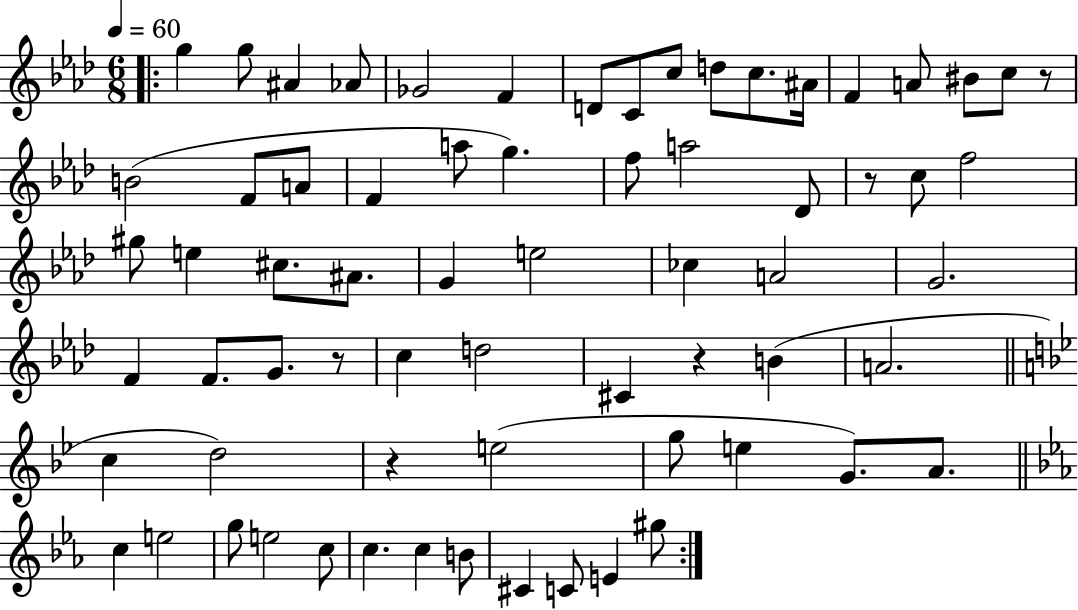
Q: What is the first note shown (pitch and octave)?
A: G5